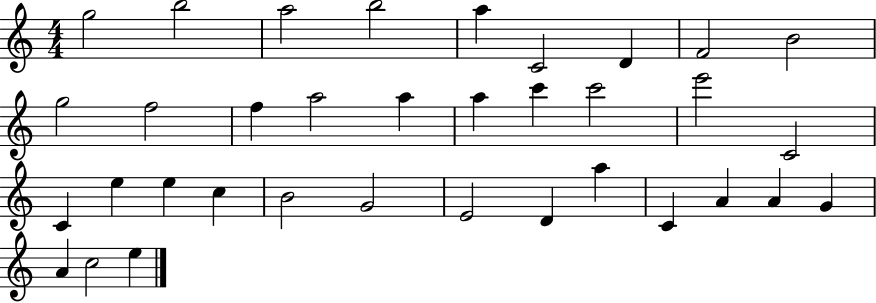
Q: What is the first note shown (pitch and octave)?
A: G5